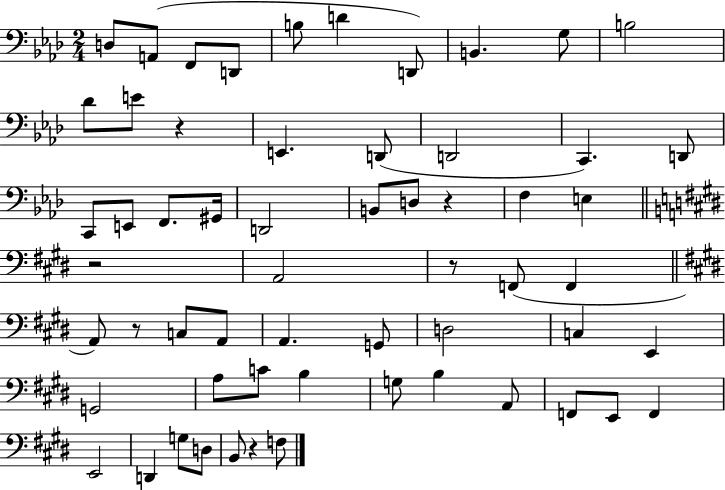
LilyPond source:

{
  \clef bass
  \numericTimeSignature
  \time 2/4
  \key aes \major
  d8 a,8( f,8 d,8 | b8 d'4 d,8) | b,4. g8 | b2 | \break des'8 e'8 r4 | e,4. d,8( | d,2 | c,4.) d,8 | \break c,8 e,8 f,8. gis,16 | d,2 | b,8 d8 r4 | f4 e4 | \break \bar "||" \break \key e \major r2 | a,2 | r8 f,8( f,4 | \bar "||" \break \key e \major a,8) r8 c8 a,8 | a,4. g,8 | d2 | c4 e,4 | \break g,2 | a8 c'8 b4 | g8 b4 a,8 | f,8 e,8 f,4 | \break e,2 | d,4 g8 d8 | b,8 r4 f8 | \bar "|."
}